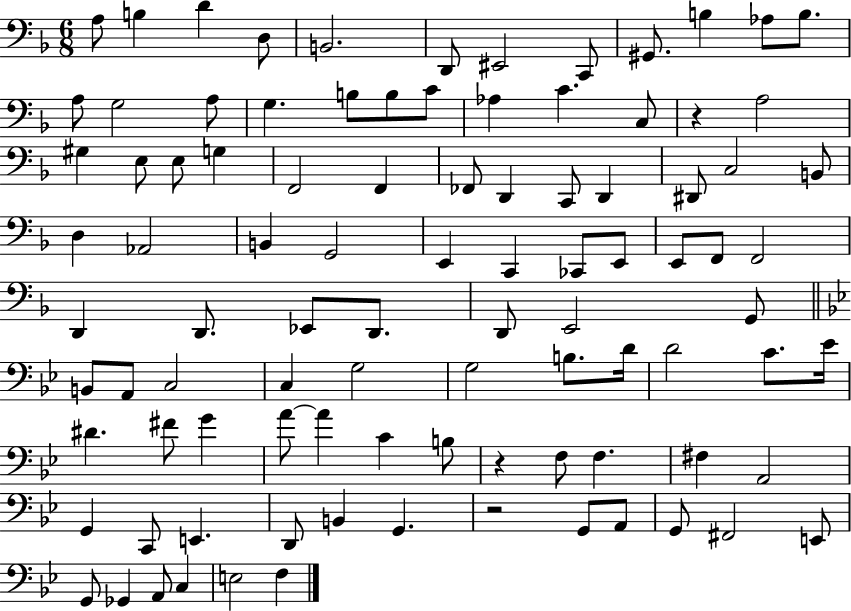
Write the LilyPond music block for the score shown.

{
  \clef bass
  \numericTimeSignature
  \time 6/8
  \key f \major
  a8 b4 d'4 d8 | b,2. | d,8 eis,2 c,8 | gis,8. b4 aes8 b8. | \break a8 g2 a8 | g4. b8 b8 c'8 | aes4 c'4. c8 | r4 a2 | \break gis4 e8 e8 g4 | f,2 f,4 | fes,8 d,4 c,8 d,4 | dis,8 c2 b,8 | \break d4 aes,2 | b,4 g,2 | e,4 c,4 ces,8 e,8 | e,8 f,8 f,2 | \break d,4 d,8. ees,8 d,8. | d,8 e,2 g,8 | \bar "||" \break \key bes \major b,8 a,8 c2 | c4 g2 | g2 b8. d'16 | d'2 c'8. ees'16 | \break dis'4. fis'8 g'4 | a'8~ a'4 c'4 b8 | r4 f8 f4. | fis4 a,2 | \break g,4 c,8 e,4. | d,8 b,4 g,4. | r2 g,8 a,8 | g,8 fis,2 e,8 | \break g,8 ges,4 a,8 c4 | e2 f4 | \bar "|."
}